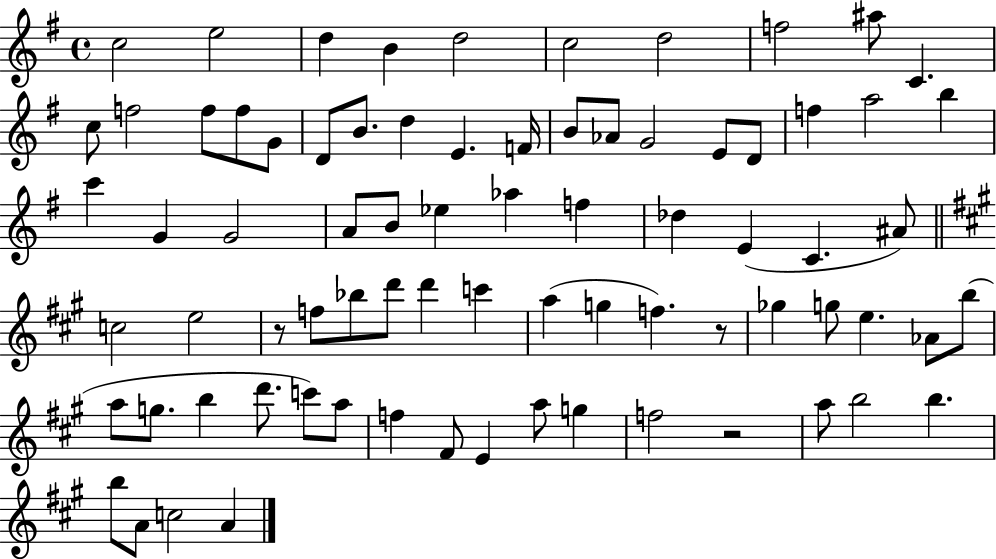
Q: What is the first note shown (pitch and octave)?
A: C5